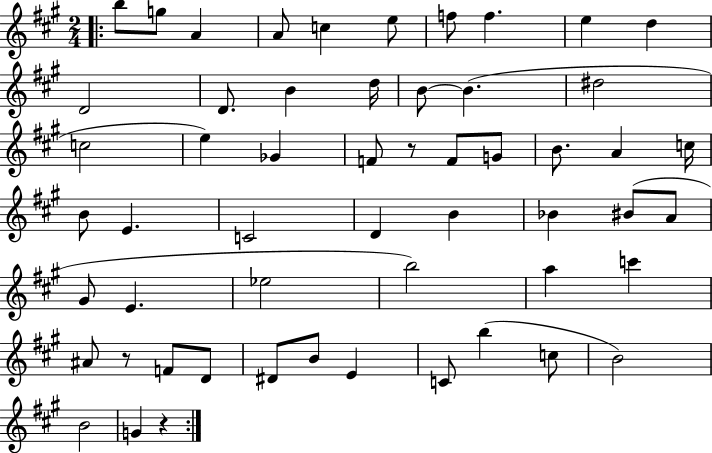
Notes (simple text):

B5/e G5/e A4/q A4/e C5/q E5/e F5/e F5/q. E5/q D5/q D4/h D4/e. B4/q D5/s B4/e B4/q. D#5/h C5/h E5/q Gb4/q F4/e R/e F4/e G4/e B4/e. A4/q C5/s B4/e E4/q. C4/h D4/q B4/q Bb4/q B#4/e A4/e G#4/e E4/q. Eb5/h B5/h A5/q C6/q A#4/e R/e F4/e D4/e D#4/e B4/e E4/q C4/e B5/q C5/e B4/h B4/h G4/q R/q